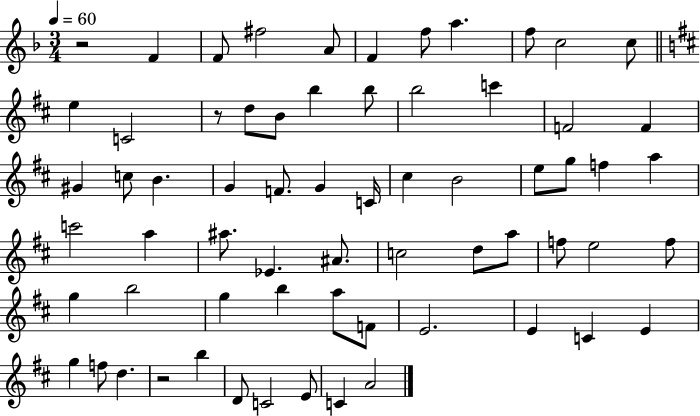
R/h F4/q F4/e F#5/h A4/e F4/q F5/e A5/q. F5/e C5/h C5/e E5/q C4/h R/e D5/e B4/e B5/q B5/e B5/h C6/q F4/h F4/q G#4/q C5/e B4/q. G4/q F4/e. G4/q C4/s C#5/q B4/h E5/e G5/e F5/q A5/q C6/h A5/q A#5/e. Eb4/q. A#4/e. C5/h D5/e A5/e F5/e E5/h F5/e G5/q B5/h G5/q B5/q A5/e F4/e E4/h. E4/q C4/q E4/q G5/q F5/e D5/q. R/h B5/q D4/e C4/h E4/e C4/q A4/h